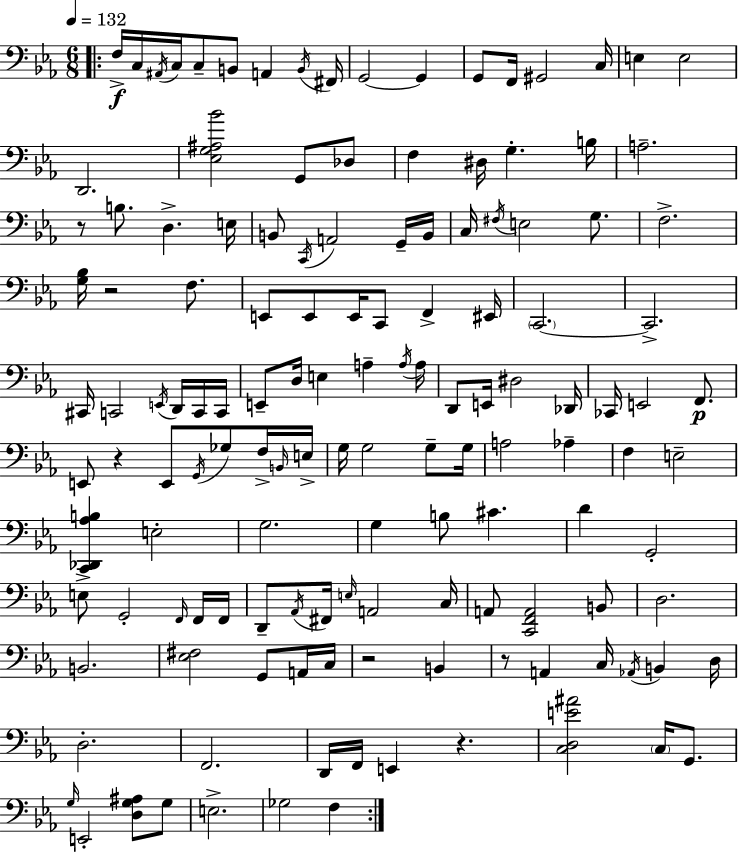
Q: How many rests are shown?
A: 6